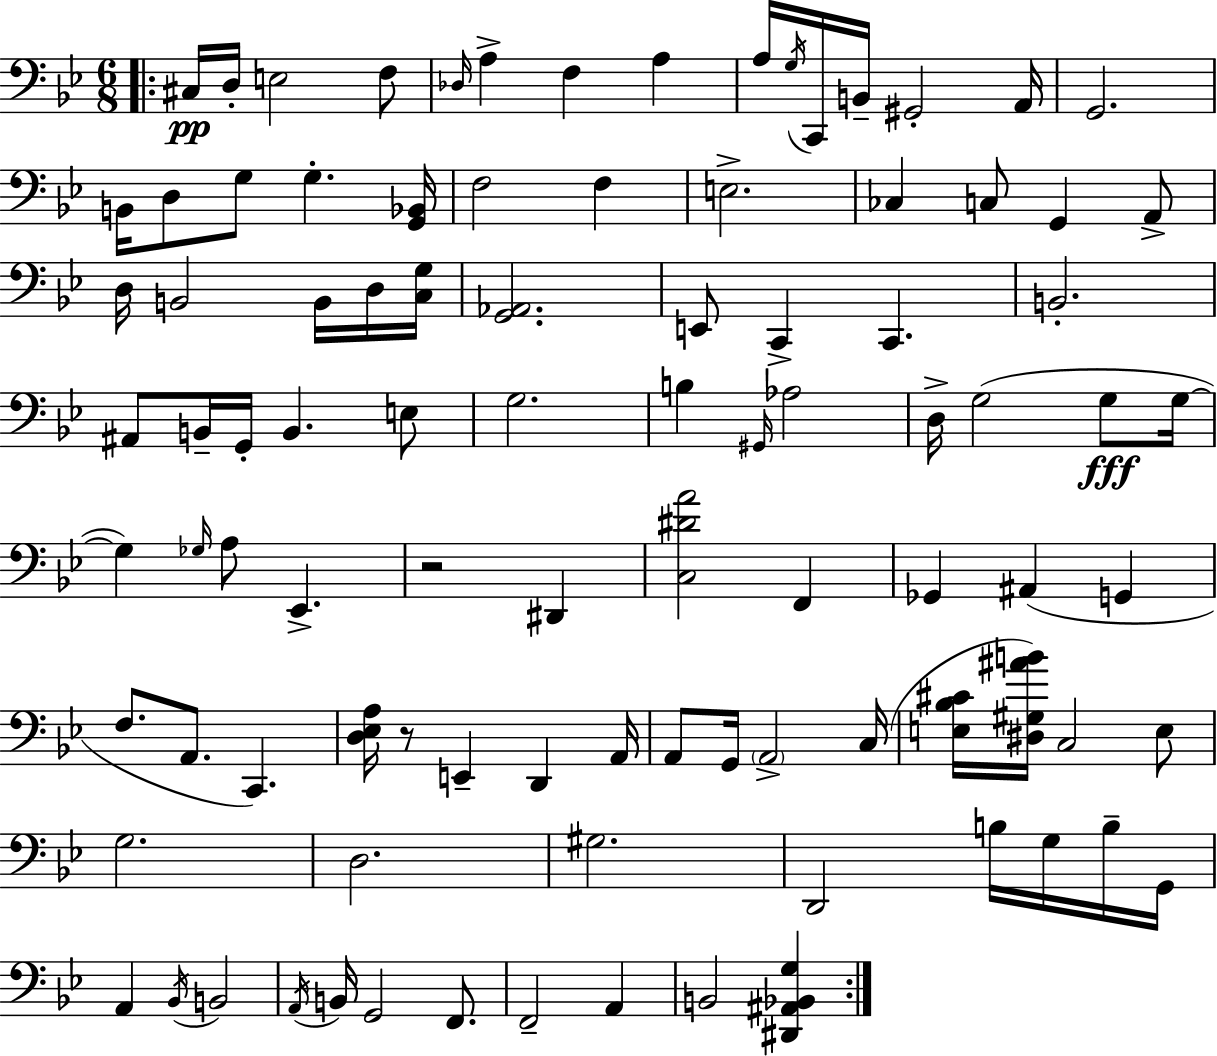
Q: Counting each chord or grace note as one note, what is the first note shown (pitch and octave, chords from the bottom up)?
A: C#3